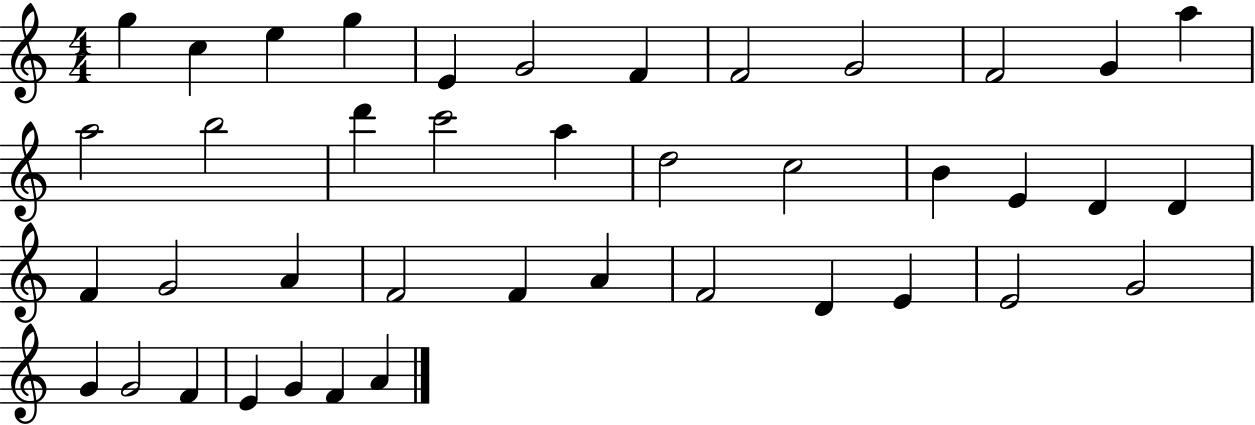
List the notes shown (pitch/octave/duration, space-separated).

G5/q C5/q E5/q G5/q E4/q G4/h F4/q F4/h G4/h F4/h G4/q A5/q A5/h B5/h D6/q C6/h A5/q D5/h C5/h B4/q E4/q D4/q D4/q F4/q G4/h A4/q F4/h F4/q A4/q F4/h D4/q E4/q E4/h G4/h G4/q G4/h F4/q E4/q G4/q F4/q A4/q